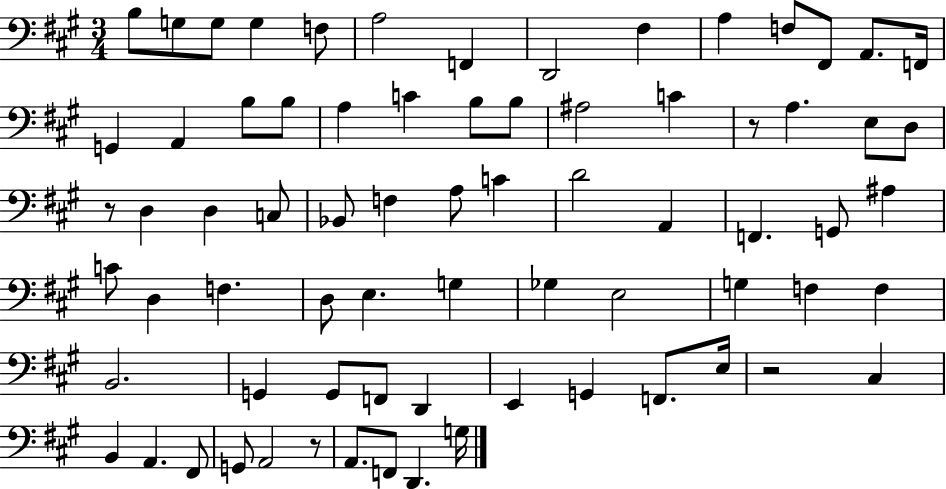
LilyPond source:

{
  \clef bass
  \numericTimeSignature
  \time 3/4
  \key a \major
  b8 g8 g8 g4 f8 | a2 f,4 | d,2 fis4 | a4 f8 fis,8 a,8. f,16 | \break g,4 a,4 b8 b8 | a4 c'4 b8 b8 | ais2 c'4 | r8 a4. e8 d8 | \break r8 d4 d4 c8 | bes,8 f4 a8 c'4 | d'2 a,4 | f,4. g,8 ais4 | \break c'8 d4 f4. | d8 e4. g4 | ges4 e2 | g4 f4 f4 | \break b,2. | g,4 g,8 f,8 d,4 | e,4 g,4 f,8. e16 | r2 cis4 | \break b,4 a,4. fis,8 | g,8 a,2 r8 | a,8. f,8 d,4. g16 | \bar "|."
}